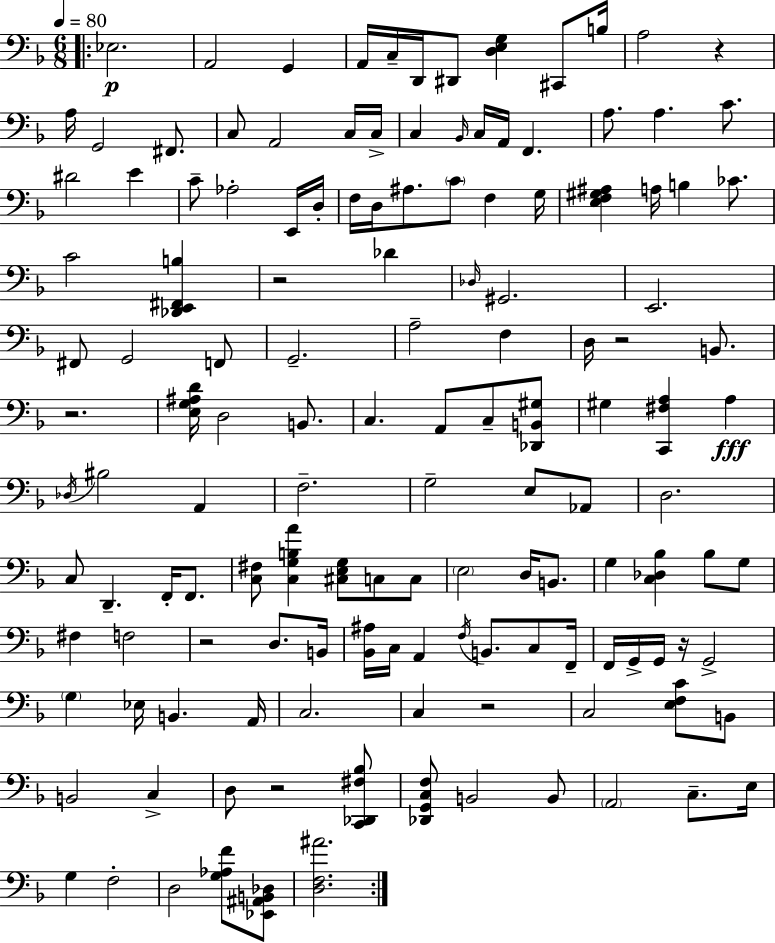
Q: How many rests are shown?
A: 8